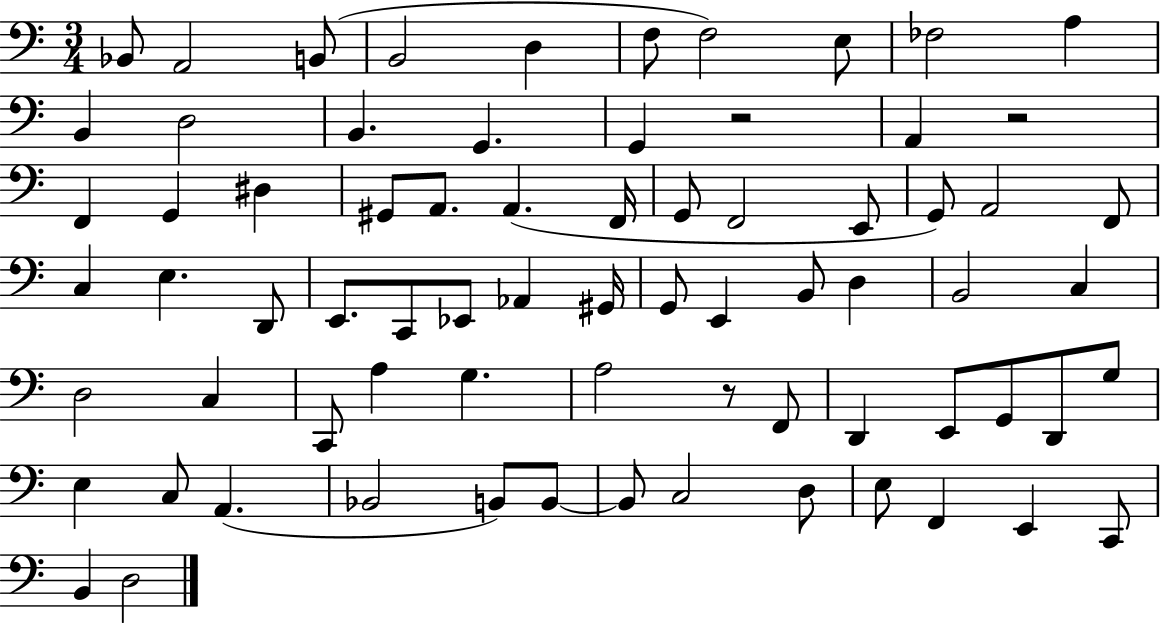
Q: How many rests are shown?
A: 3